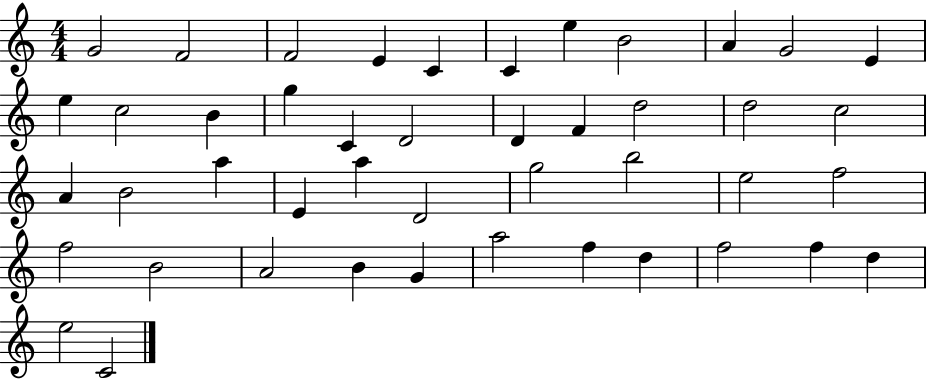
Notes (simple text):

G4/h F4/h F4/h E4/q C4/q C4/q E5/q B4/h A4/q G4/h E4/q E5/q C5/h B4/q G5/q C4/q D4/h D4/q F4/q D5/h D5/h C5/h A4/q B4/h A5/q E4/q A5/q D4/h G5/h B5/h E5/h F5/h F5/h B4/h A4/h B4/q G4/q A5/h F5/q D5/q F5/h F5/q D5/q E5/h C4/h